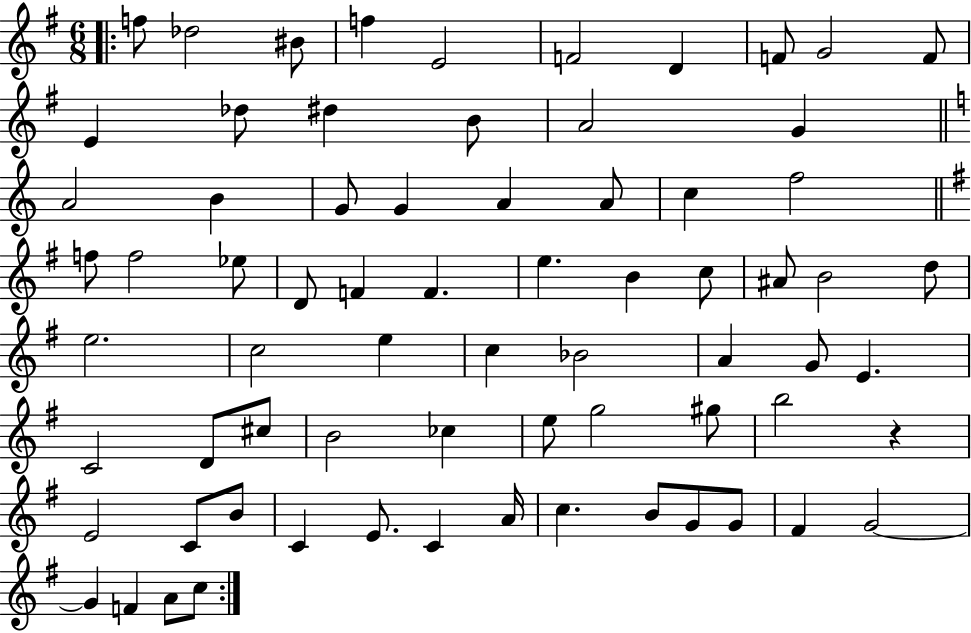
X:1
T:
M:6/8
L:1/8
K:G
|: =f _d4 ^B | =f2 E4 | =F4 D2 | =F G4 =F |
E2 _d ^d2 B | A4 G2 ||
K:Am
A4 B2 | G G2 A2 A | c2 f4 ||
K:Em
=f =f4 _e | D =F2 =F3 | e3 B2 c | ^A B4 d |
e6 | c4 e2 | c2 _B4 | A2 G E3 |
C4 D ^c | B4 _c2 | e g4 ^g | b4 z2 |
E4 C B | C2 E3/2 C2 A/2 | c3 B G G | F2 G4- |
G2 =F2 A c :|